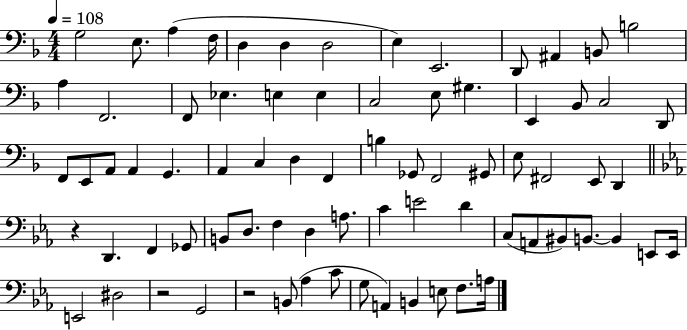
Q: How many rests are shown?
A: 3